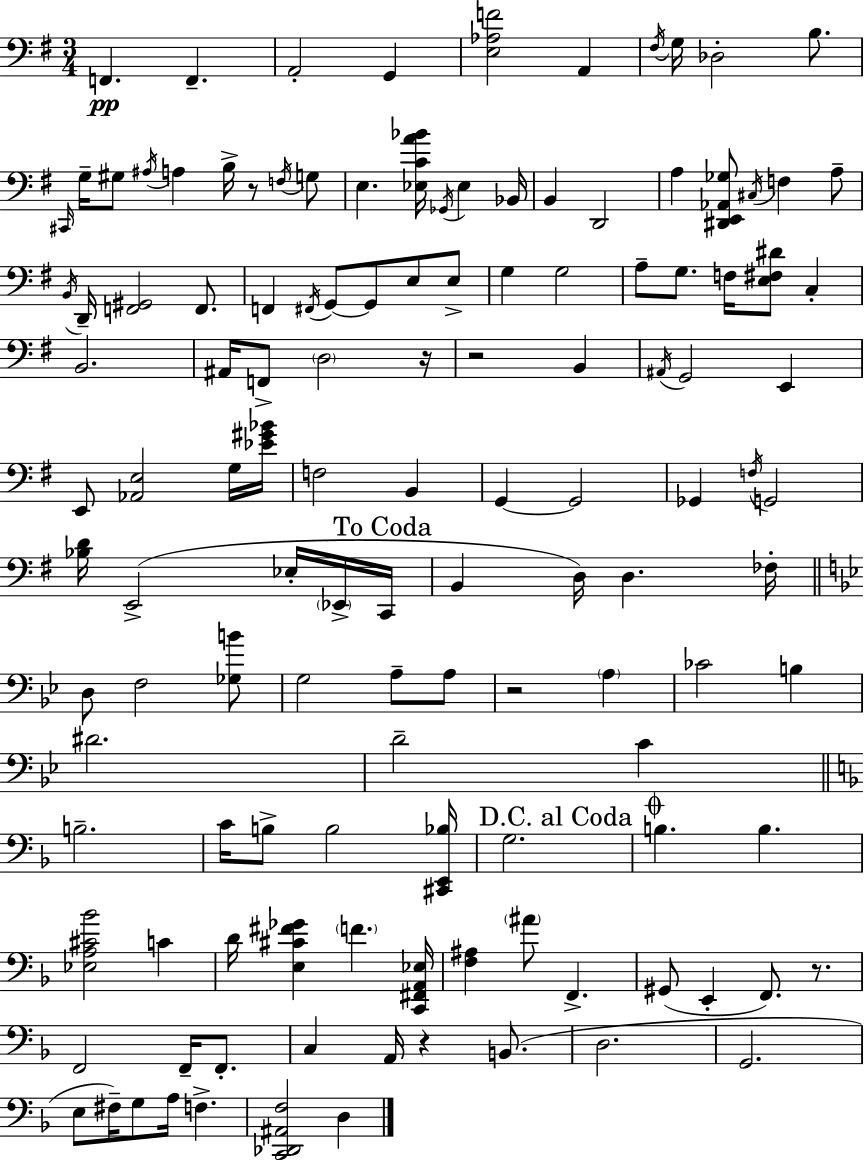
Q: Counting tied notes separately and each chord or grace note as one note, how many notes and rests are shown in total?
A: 128